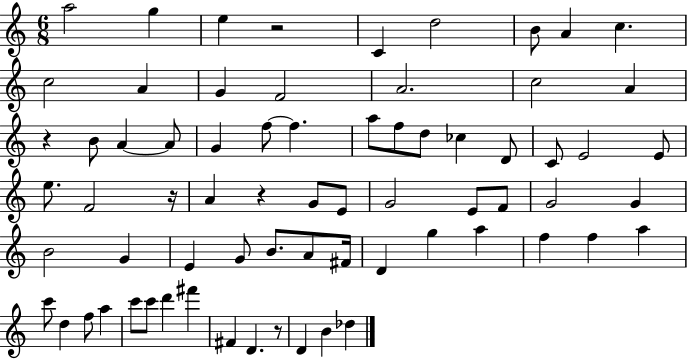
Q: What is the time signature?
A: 6/8